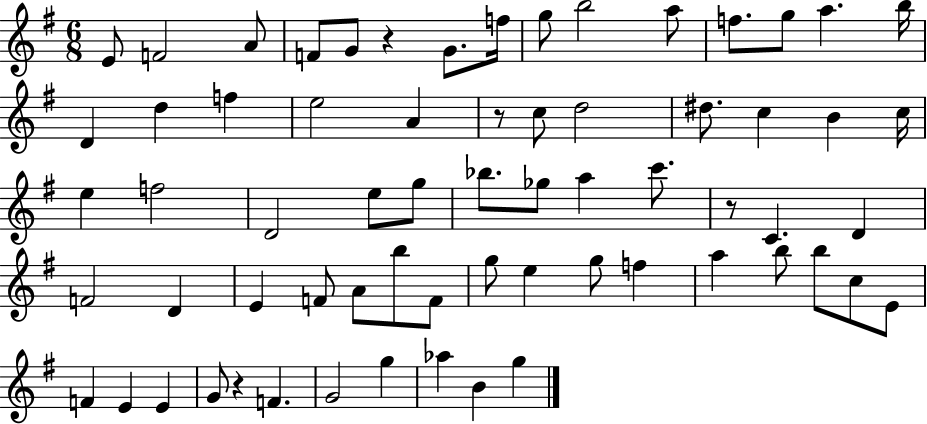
E4/e F4/h A4/e F4/e G4/e R/q G4/e. F5/s G5/e B5/h A5/e F5/e. G5/e A5/q. B5/s D4/q D5/q F5/q E5/h A4/q R/e C5/e D5/h D#5/e. C5/q B4/q C5/s E5/q F5/h D4/h E5/e G5/e Bb5/e. Gb5/e A5/q C6/e. R/e C4/q. D4/q F4/h D4/q E4/q F4/e A4/e B5/e F4/e G5/e E5/q G5/e F5/q A5/q B5/e B5/e C5/e E4/e F4/q E4/q E4/q G4/e R/q F4/q. G4/h G5/q Ab5/q B4/q G5/q